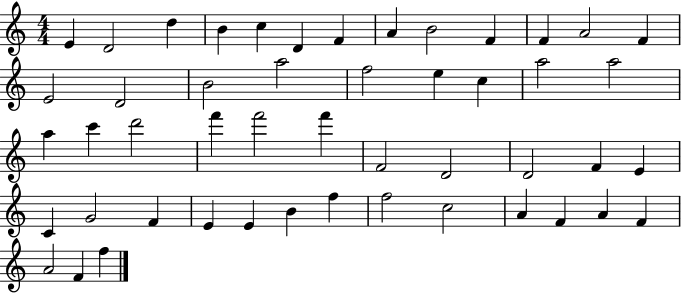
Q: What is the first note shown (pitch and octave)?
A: E4